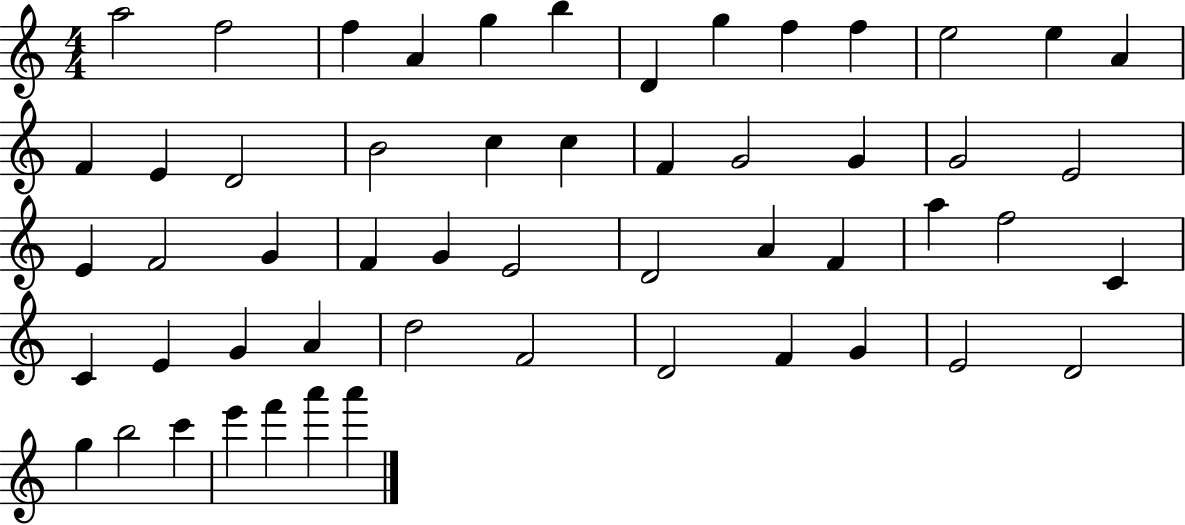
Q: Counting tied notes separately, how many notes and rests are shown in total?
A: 54